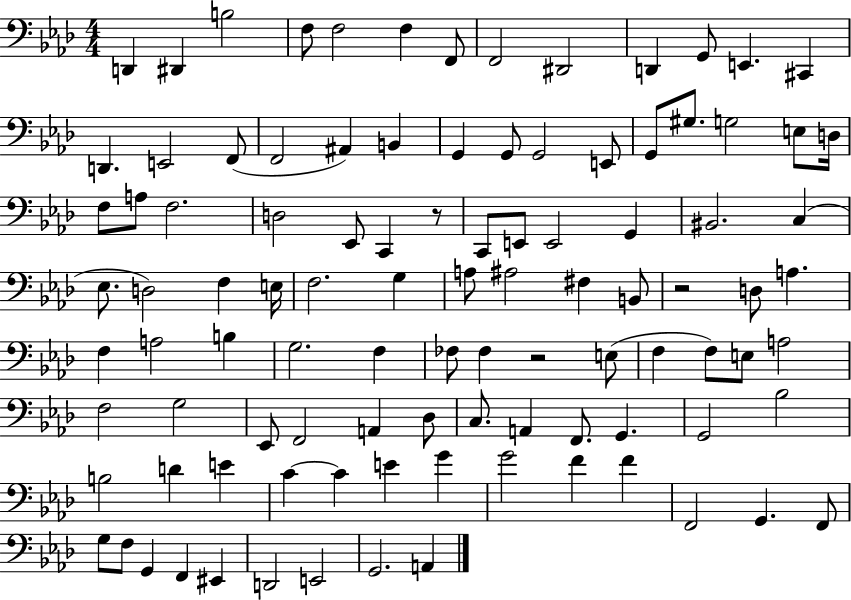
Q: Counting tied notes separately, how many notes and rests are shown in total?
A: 101